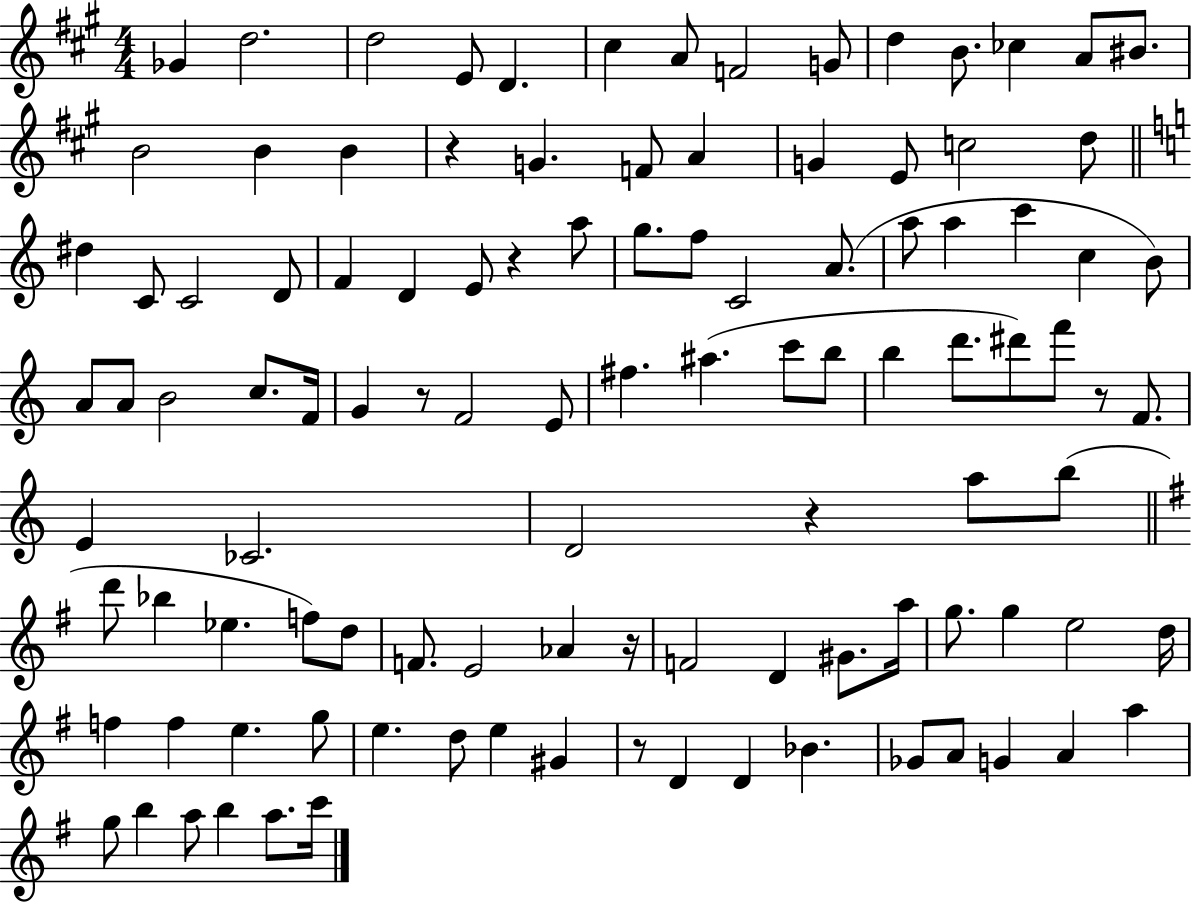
X:1
T:
M:4/4
L:1/8
K:A
_G2 d6 | d4 E D3 | c2 A =F4 =G | d2 B3/2 _c2 A ^B3/2 |
B4 B2 B2 | z2 =G3 =F A2 | =G2 E =c4 d ||
K:C
^d2 C C4 =D | F2 D2 E z2 a | g3/2 f C4 (A3/2 | a a2 c'2 c2 B) |
A A B4 c3/2 F/2 | G2 z F4 E | ^f3 (^a3 c' b | b2 d'3/2 ^d') f' z F3/2 |
E2 _C6 | D4 z2 a (b ||
K:Em
d' _b2 _e3 =f) d | =F3/2 E4 _A2 z/2 | =F4 D2 ^G3/2 a/2 | g3/2 g2 e4 d/2 |
=f2 =f2 e3 g | e3 d e2 ^G2 | z D2 D2 _B3 | _G A =G2 A2 a2 |
g b2 a b2 a3/2 c'/2 |]